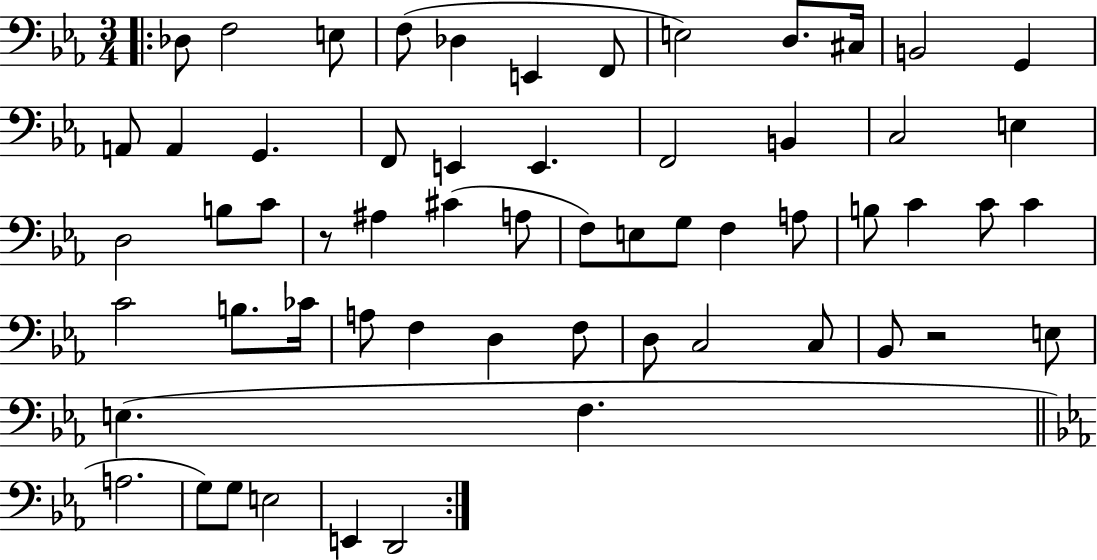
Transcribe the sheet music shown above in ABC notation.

X:1
T:
M:3/4
L:1/8
K:Eb clef=bass
|: _D, F,4 =E, | (F, _D,2 =E,,2 F,, | =E,4) D,3/2 ^C,/2 | =B,,4 G,,2 |
=A,, =A,,2 G,,3 | F,, =E,,2 =E,,3 | F,,4 =B,,2 | C,4 =E,2 |
D,4 =B, C | z ^A,2 (^C2 =A, | F,) =E, G, F,2 =A, | =B, C2 C C2 |
C4 =B,3/2 _C/2 | =A, F,2 D,2 F, | D, C,4 C, | B,, z4 =E, |
(=E,3 F,3 ||
K:Eb clef=bass
=A,6 | G,) G, =E,4 | =E,,2 D,,4 :|